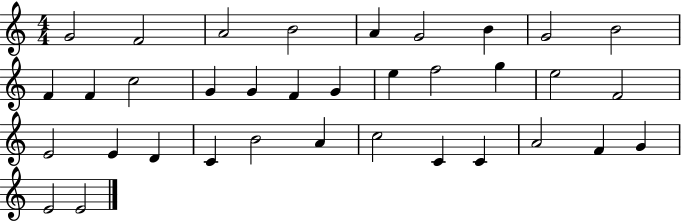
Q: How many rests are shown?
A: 0